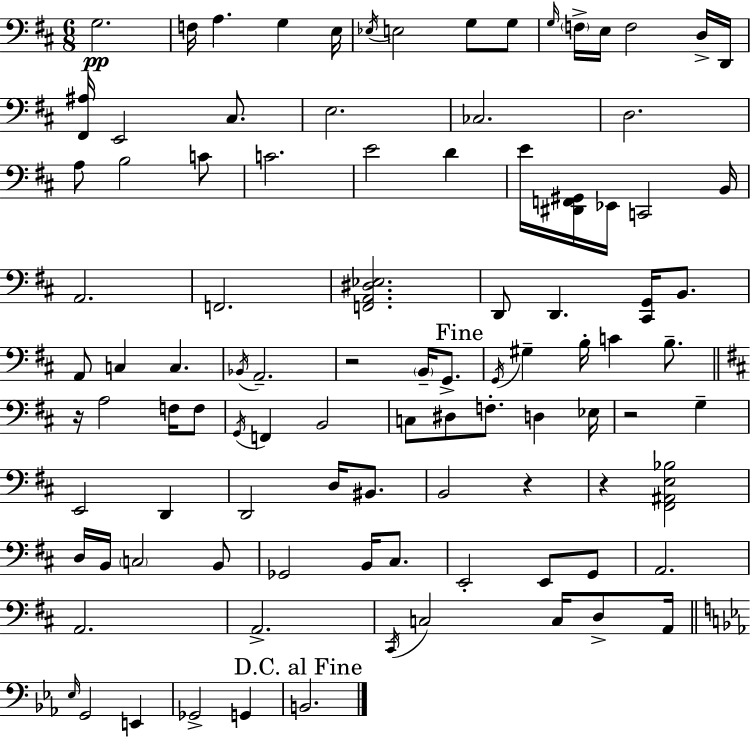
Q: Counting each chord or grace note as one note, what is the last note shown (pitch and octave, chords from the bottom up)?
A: B2